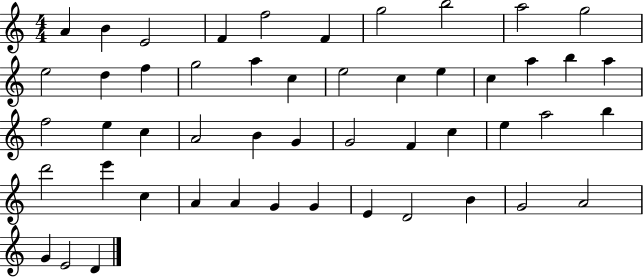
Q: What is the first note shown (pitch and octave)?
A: A4